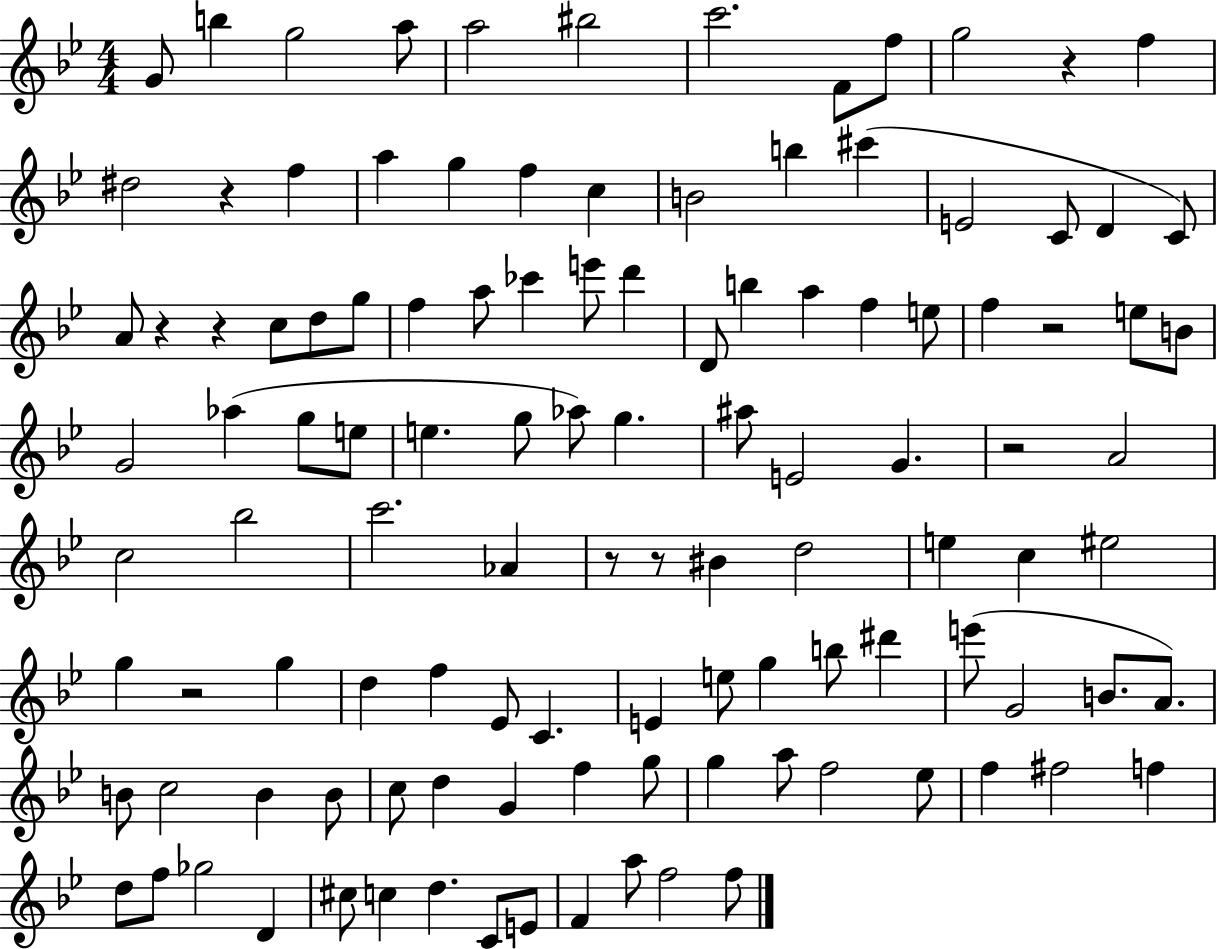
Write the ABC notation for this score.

X:1
T:
M:4/4
L:1/8
K:Bb
G =b2 g4 a | a4 ^b4 | c'6 F f | g4 z2 f2 |
^d4 z2 f2 | a2 g2 f2 c2 | =B4 =b2 (^c'2 | =E4 C D2 C) |
A z2 z2 c d g | f2 a _c'2 =e' d'2 | D =b2 a2 f2 =e | f2 z4 =e =B |
G4 (_a2 g =e | =e3 g _a) g3 | ^a =E4 G3 | z4 A4 |
c4 b4 | c'6 _A2 | z z ^B2 d4 | =e2 c2 ^e4 |
g2 z4 g2 | d2 f2 E C3 | =E2 =e g2 =b ^d'2 | (=e' G4 =B3/2 A3/2) |
=B c4 =B2 =B | c d2 G2 f2 g | g2 a f4 e | f2 ^f4 =f2 |
d f _g4 D2 | ^c =c2 d3 =C =E | F2 a f4 f |]